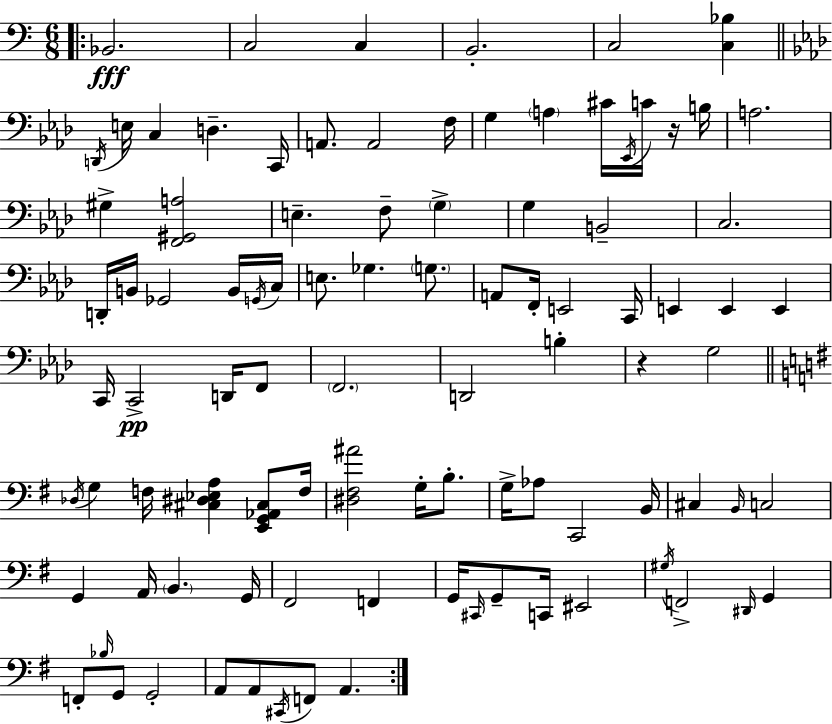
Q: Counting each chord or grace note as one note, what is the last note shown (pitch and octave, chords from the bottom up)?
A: A2